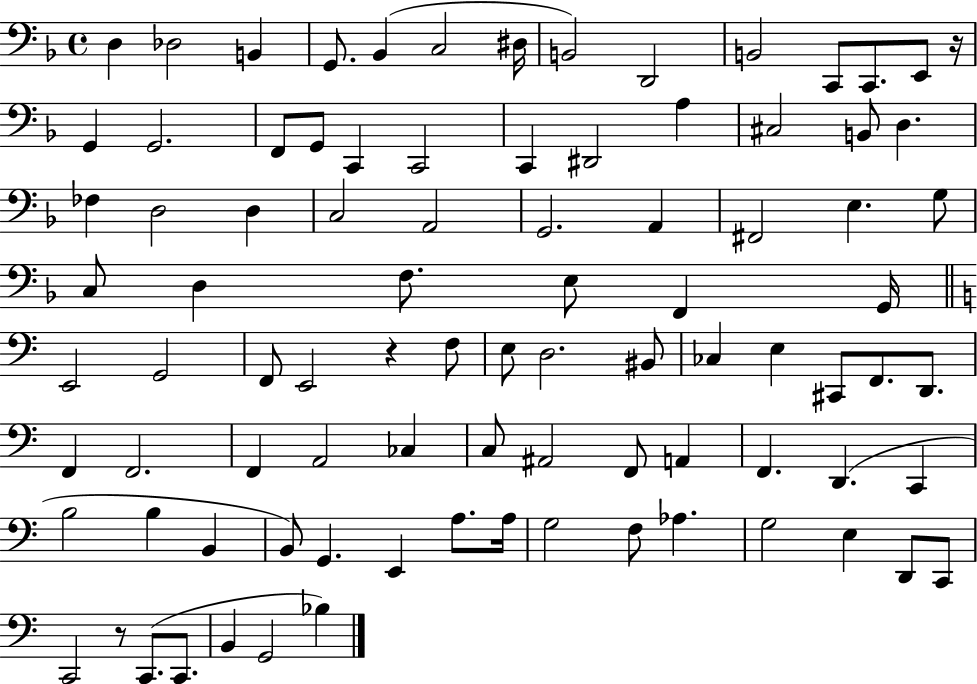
D3/q Db3/h B2/q G2/e. Bb2/q C3/h D#3/s B2/h D2/h B2/h C2/e C2/e. E2/e R/s G2/q G2/h. F2/e G2/e C2/q C2/h C2/q D#2/h A3/q C#3/h B2/e D3/q. Fb3/q D3/h D3/q C3/h A2/h G2/h. A2/q F#2/h E3/q. G3/e C3/e D3/q F3/e. E3/e F2/q G2/s E2/h G2/h F2/e E2/h R/q F3/e E3/e D3/h. B#2/e Cb3/q E3/q C#2/e F2/e. D2/e. F2/q F2/h. F2/q A2/h Cb3/q C3/e A#2/h F2/e A2/q F2/q. D2/q. C2/q B3/h B3/q B2/q B2/e G2/q. E2/q A3/e. A3/s G3/h F3/e Ab3/q. G3/h E3/q D2/e C2/e C2/h R/e C2/e. C2/e. B2/q G2/h Bb3/q